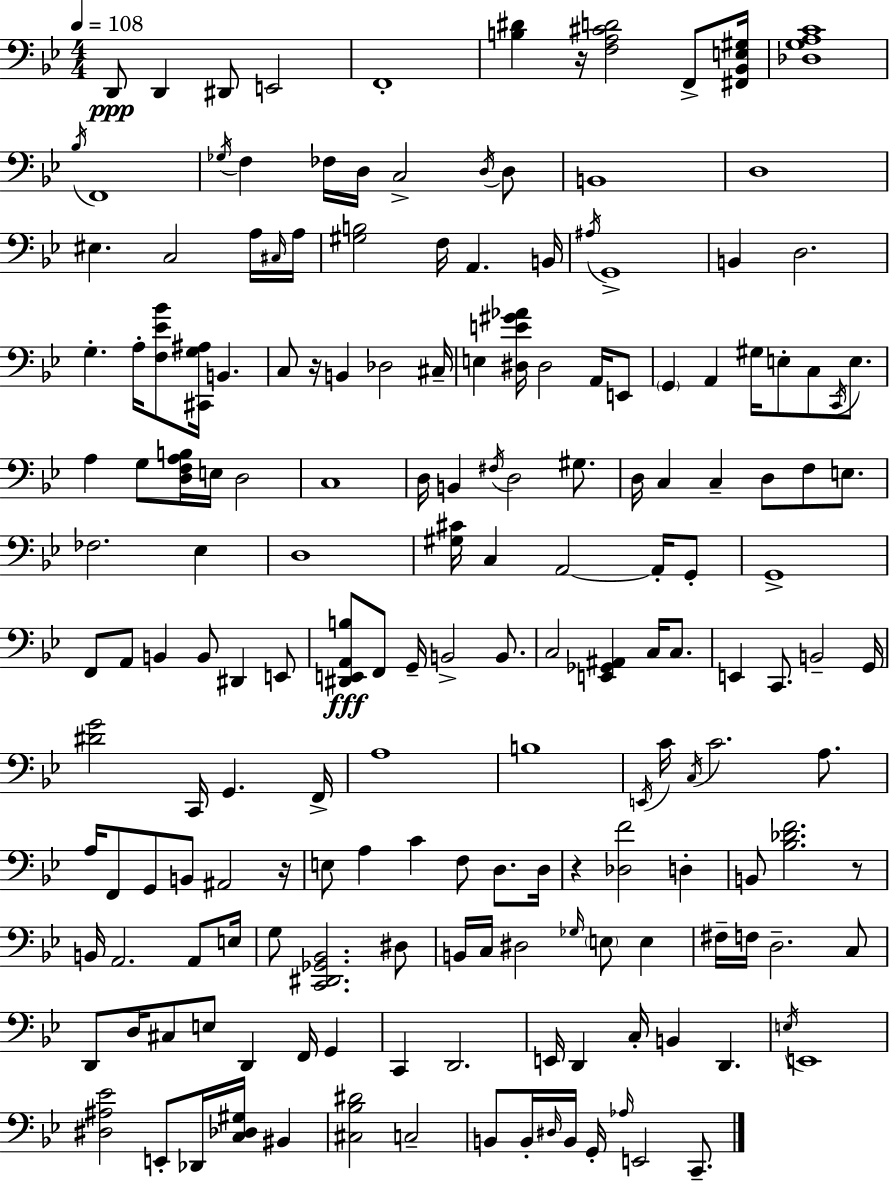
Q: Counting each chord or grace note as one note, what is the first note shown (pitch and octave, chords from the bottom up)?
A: D2